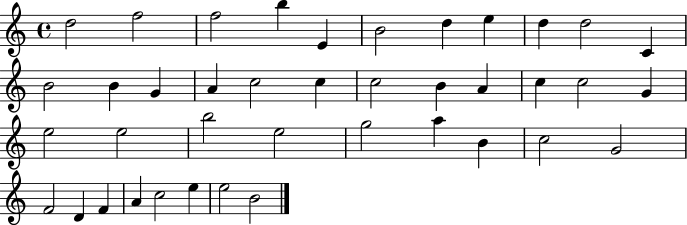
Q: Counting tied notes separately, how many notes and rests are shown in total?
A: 40